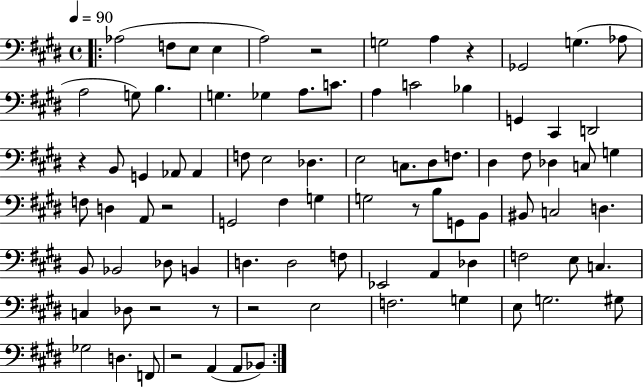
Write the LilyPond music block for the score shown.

{
  \clef bass
  \time 4/4
  \defaultTimeSignature
  \key e \major
  \tempo 4 = 90
  \repeat volta 2 { \bar ".|:" aes2( f8 e8 e4 | a2) r2 | g2 a4 r4 | ges,2 g4.( aes8 | \break a2 g8) b4. | g4. ges4 a8. c'8. | a4 c'2 bes4 | g,4 cis,4 d,2 | \break r4 b,8 g,4 aes,8 aes,4 | f8 e2 des4. | e2 c8. dis8 f8. | dis4 fis8 des4 c8 g4 | \break f8 d4 a,8 r2 | g,2 fis4 g4 | g2 r8 b8 g,8 b,8 | bis,8 c2 d4. | \break b,8 bes,2 des8 b,4 | d4. d2 f8 | ees,2 a,4 des4 | f2 e8 c4. | \break c4 des8 r2 r8 | r2 e2 | f2. g4 | e8 g2. gis8 | \break ges2 d4. f,8 | r2 a,4( a,8 bes,8) | }
}